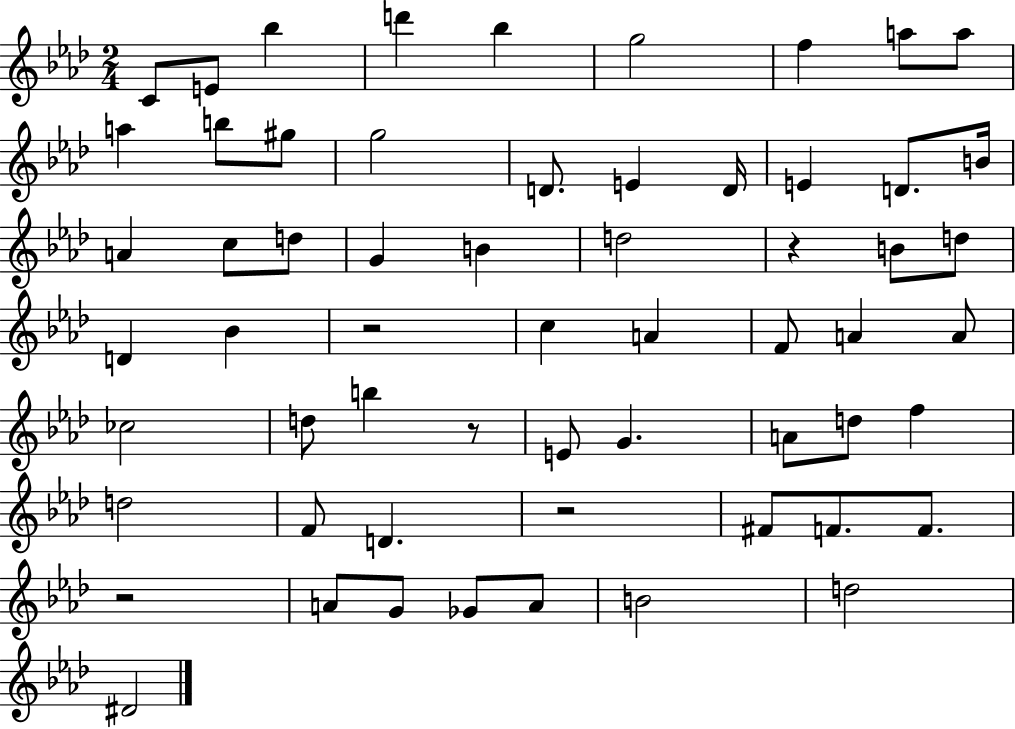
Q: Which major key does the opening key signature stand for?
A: Ab major